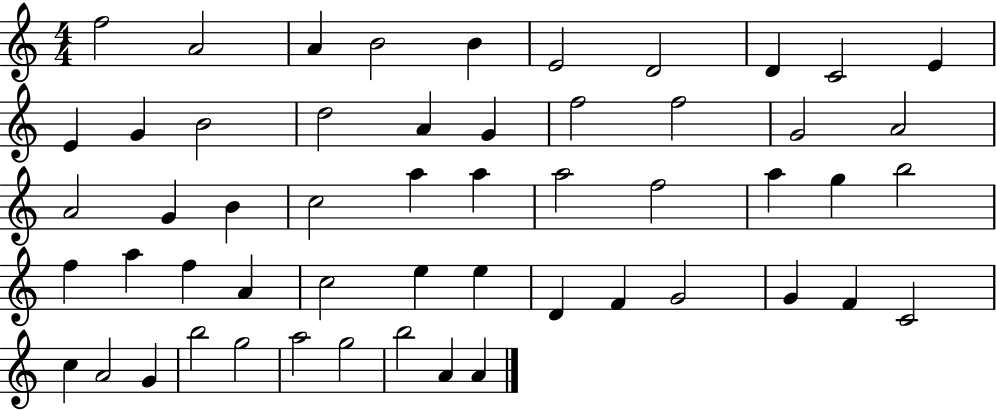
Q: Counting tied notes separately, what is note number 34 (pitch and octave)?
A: F5